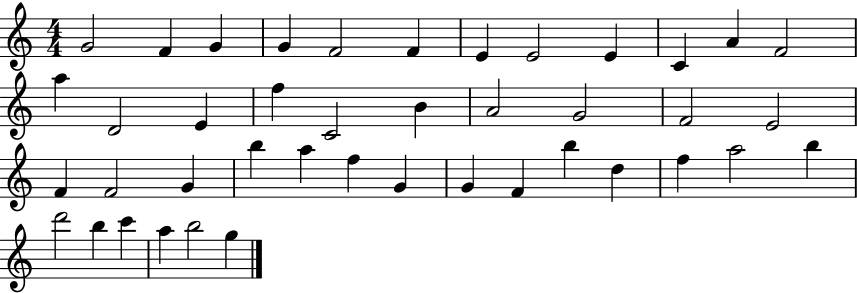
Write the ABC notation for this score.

X:1
T:
M:4/4
L:1/8
K:C
G4 F2 G2 | G2 F4 F2 | E2 E4 E2 | C2 A2 F4 |
a2 D4 E2 | f2 C4 B2 | A4 G4 | F4 E4 |
F2 F4 G2 | b2 a2 f2 G2 | G2 F2 b2 d2 | f2 a4 b2 |
d'4 b2 c'2 | a2 b4 g2 |]